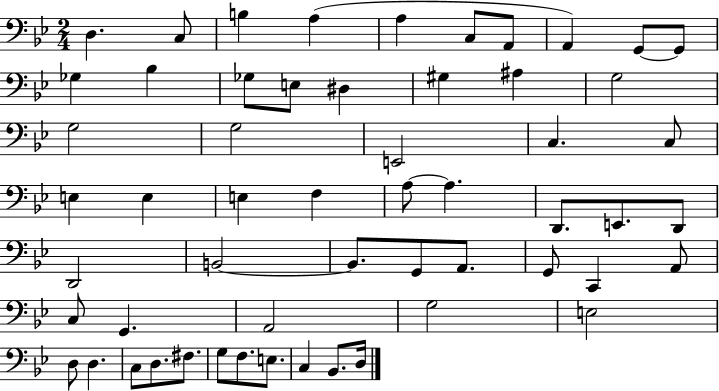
D3/q. C3/e B3/q A3/q A3/q C3/e A2/e A2/q G2/e G2/e Gb3/q Bb3/q Gb3/e E3/e D#3/q G#3/q A#3/q G3/h G3/h G3/h E2/h C3/q. C3/e E3/q E3/q E3/q F3/q A3/e A3/q. D2/e. E2/e. D2/e D2/h B2/h B2/e. G2/e A2/e. G2/e C2/q A2/e C3/e G2/q. A2/h G3/h E3/h D3/e D3/q. C3/e D3/e. F#3/e. G3/e F3/e. E3/e. C3/q Bb2/e. D3/s